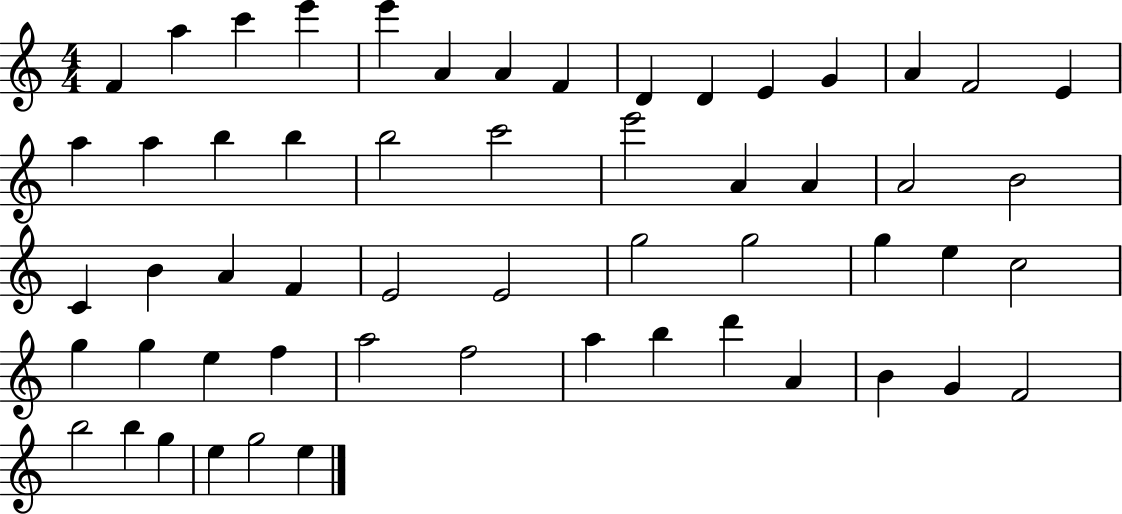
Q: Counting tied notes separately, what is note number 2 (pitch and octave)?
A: A5